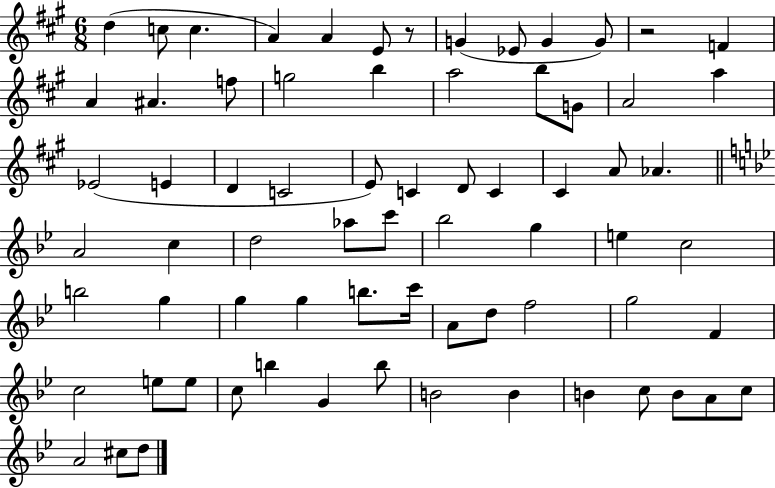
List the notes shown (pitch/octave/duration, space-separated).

D5/q C5/e C5/q. A4/q A4/q E4/e R/e G4/q Eb4/e G4/q G4/e R/h F4/q A4/q A#4/q. F5/e G5/h B5/q A5/h B5/e G4/e A4/h A5/q Eb4/h E4/q D4/q C4/h E4/e C4/q D4/e C4/q C#4/q A4/e Ab4/q. A4/h C5/q D5/h Ab5/e C6/e Bb5/h G5/q E5/q C5/h B5/h G5/q G5/q G5/q B5/e. C6/s A4/e D5/e F5/h G5/h F4/q C5/h E5/e E5/e C5/e B5/q G4/q B5/e B4/h B4/q B4/q C5/e B4/e A4/e C5/e A4/h C#5/e D5/e